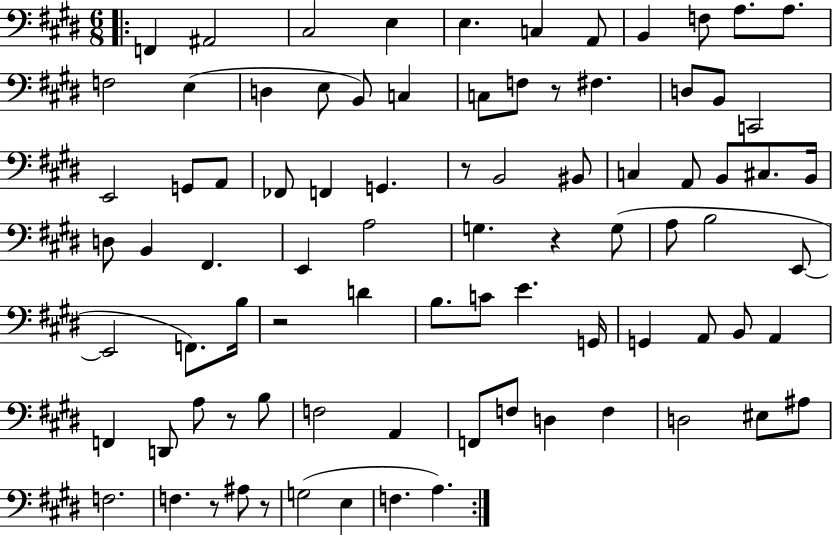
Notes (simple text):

F2/q A#2/h C#3/h E3/q E3/q. C3/q A2/e B2/q F3/e A3/e. A3/e. F3/h E3/q D3/q E3/e B2/e C3/q C3/e F3/e R/e F#3/q. D3/e B2/e C2/h E2/h G2/e A2/e Fb2/e F2/q G2/q. R/e B2/h B#2/e C3/q A2/e B2/e C#3/e. B2/s D3/e B2/q F#2/q. E2/q A3/h G3/q. R/q G3/e A3/e B3/h E2/e E2/h F2/e. B3/s R/h D4/q B3/e. C4/e E4/q. G2/s G2/q A2/e B2/e A2/q F2/q D2/e A3/e R/e B3/e F3/h A2/q F2/e F3/e D3/q F3/q D3/h E#3/e A#3/e F3/h. F3/q. R/e A#3/e R/e G3/h E3/q F3/q. A3/q.